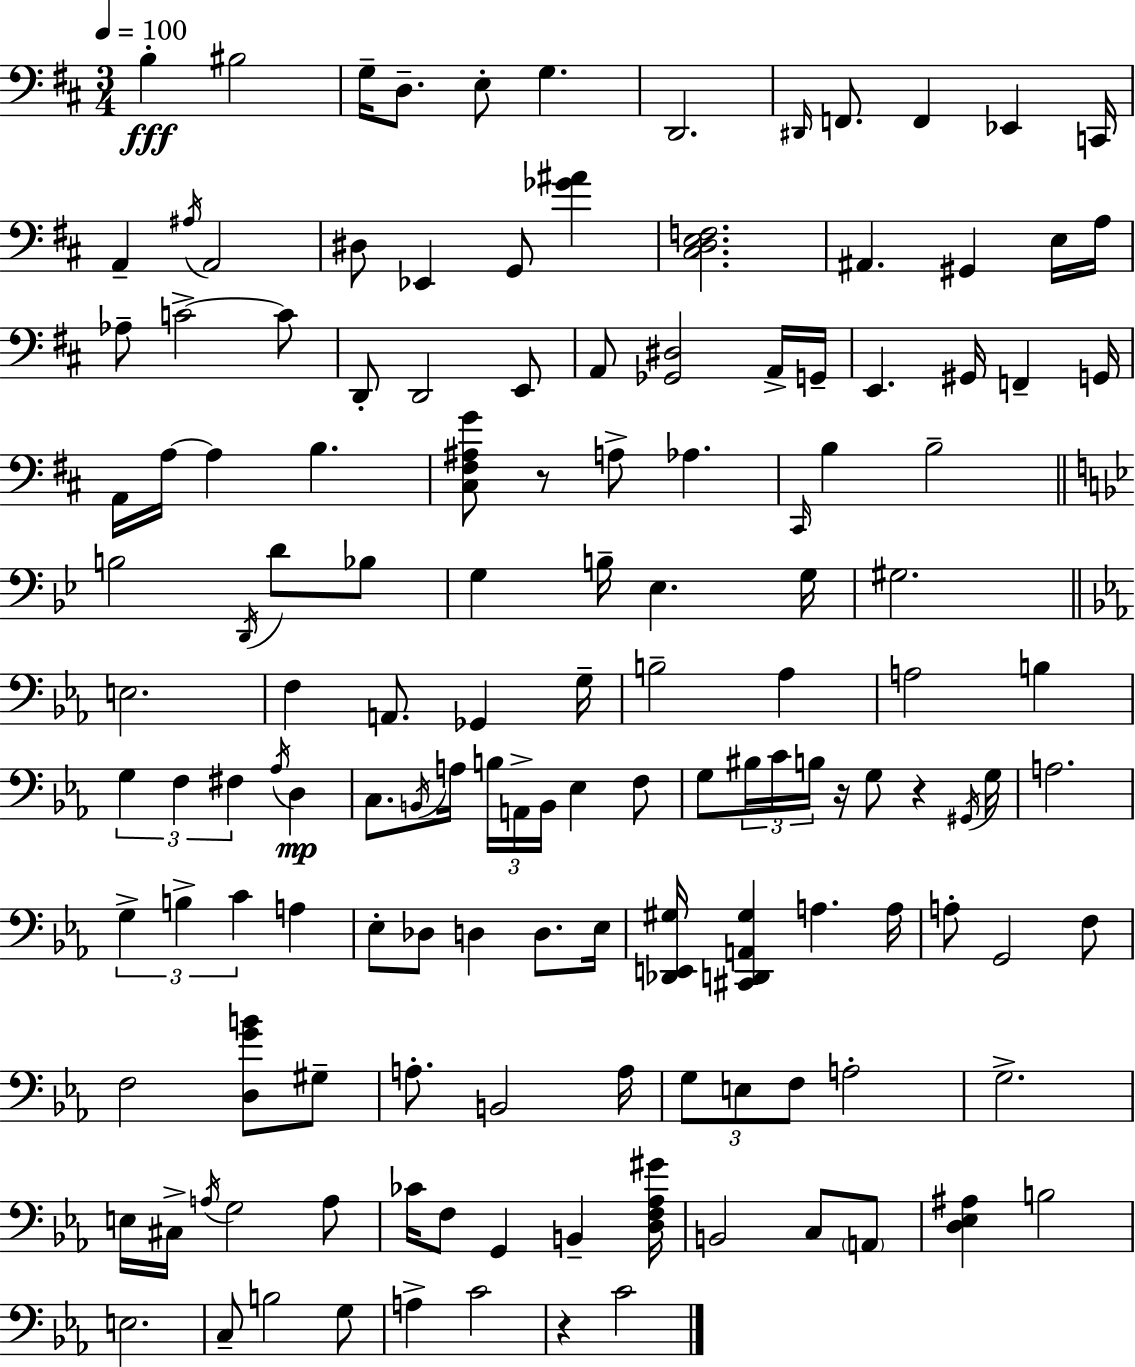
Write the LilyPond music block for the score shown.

{
  \clef bass
  \numericTimeSignature
  \time 3/4
  \key d \major
  \tempo 4 = 100
  b4-.\fff bis2 | g16-- d8.-- e8-. g4. | d,2. | \grace { dis,16 } f,8. f,4 ees,4 c,16 | \break a,4-- \acciaccatura { ais16 } a,2 | dis8 ees,4 g,8 <ges' ais'>4 | <cis d e f>2. | ais,4. gis,4 e16 a16 | \break aes8-- c'2->~ c'8 | d,8-. d,2 e,8 | a,8 <ges, dis>2 a,16-> g,16-- | e,4. gis,16 f,4-- g,16 | \break a,16 a16~ a4 b4. | <cis fis ais g'>8 r8 a8-> aes4. | \grace { cis,16 } b4 b2-- | \bar "||" \break \key bes \major b2 \acciaccatura { d,16 } d'8 bes8 | g4 b16-- ees4. g16 | gis2. | \bar "||" \break \key ees \major e2. | f4 a,8. ges,4 g16-- | b2-- aes4 | a2 b4 | \break \tuplet 3/2 { g4 f4 fis4 } \acciaccatura { aes16 }\mp d4 | c8. \acciaccatura { b,16 } a16 \tuplet 3/2 { b16 a,16-> b,16 } ees4 f8 | g8 \tuplet 3/2 { bis16 c'16 b16 } r16 g8 r4 \acciaccatura { gis,16 } g16 | a2. | \break \tuplet 3/2 { g4-> b4-> c'4 } a4 | ees8-. des8 d4 d8. ees16 | <des, e, gis>16 <cis, d, a, gis>4 a4. a16 | a8-. g,2 f8 | \break f2 <d g' b'>8 gis8-- | a8.-. b,2 a16 | \tuplet 3/2 { g8 e8 f8 } a2-. | g2.-> | \break e16 cis16-> \acciaccatura { a16 } g2 a8 | ces'16 f8 g,4 b,4-- <d f aes gis'>16 | b,2 c8 \parenthesize a,8 | <d ees ais>4 b2 | \break e2. | c8-- b2 g8 | a4-> c'2 | r4 c'2 | \break \bar "|."
}